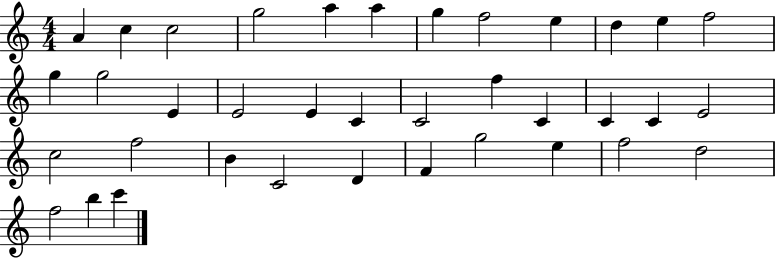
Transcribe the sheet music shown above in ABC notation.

X:1
T:
M:4/4
L:1/8
K:C
A2 c2 c4 | g4 a2 a2 | g2 f4 e2 | d2 e2 f4 |
g2 g4 E2 | E4 E2 C2 | C4 f2 C2 | C2 C2 E4 |
c4 f4 | B2 C4 D2 | F2 g4 e2 | f4 d4 |
f4 b2 c'2 |]